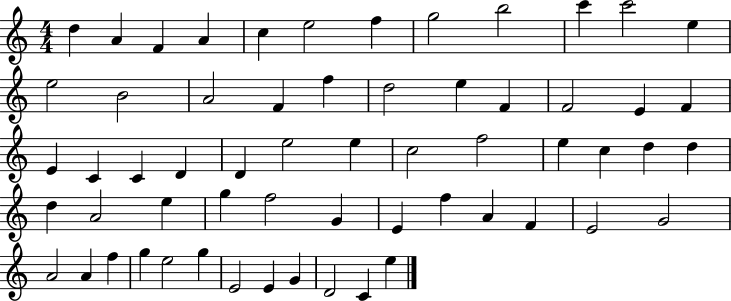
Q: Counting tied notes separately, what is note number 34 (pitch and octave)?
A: C5